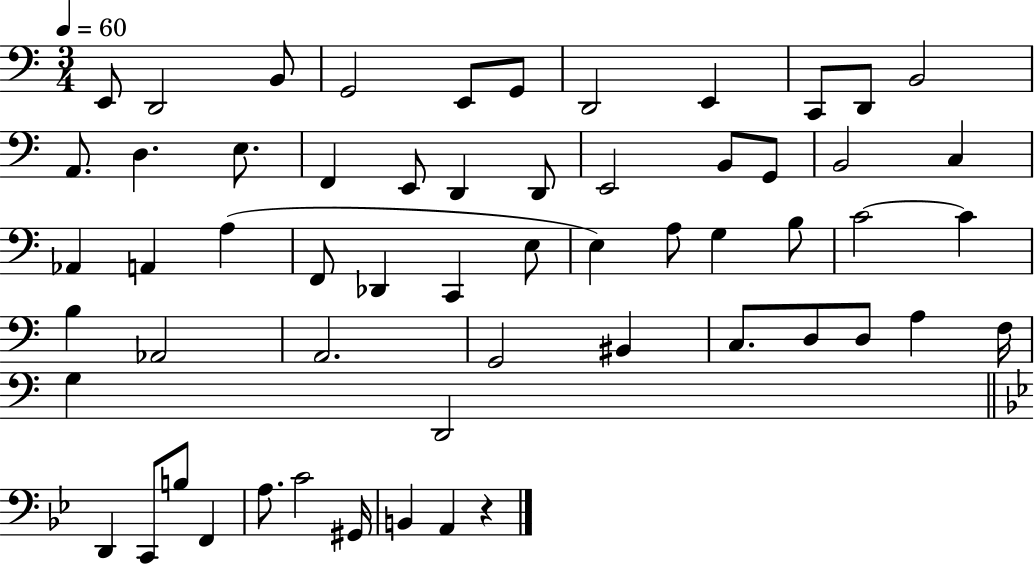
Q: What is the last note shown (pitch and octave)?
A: A2